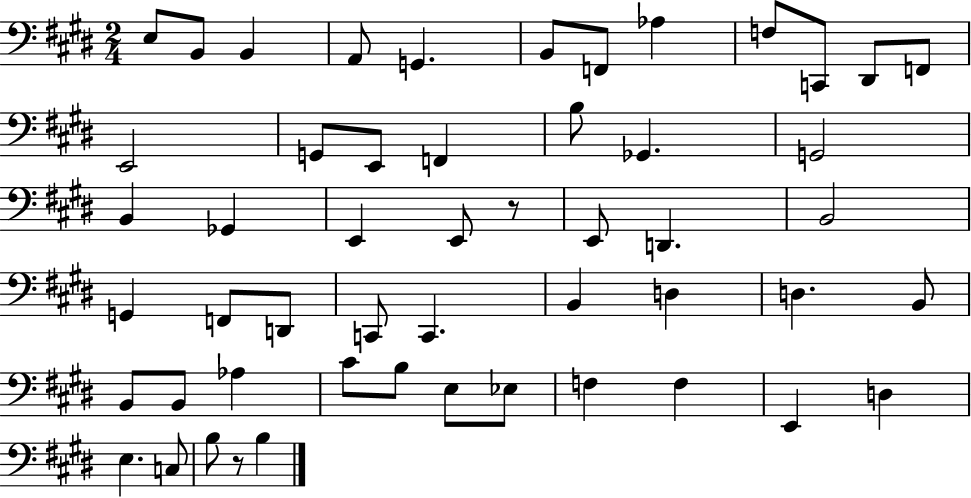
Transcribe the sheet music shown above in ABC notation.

X:1
T:
M:2/4
L:1/8
K:E clef=bass
E, B,, B,,2 | A,, =G,,3 | B,, =F,, _A,2 | =F, =C,, D,, =F,, |
E,,4 | =G,, E,, =F,,2 | B, _G,,3 | =G,,4 |
B,,2 _G,,2 | E,,2 E,, z | E,, =D,,3 | B,,4 |
=G,,2 =F,, =D,, | =C,, =C,,3 | B,,2 =D,2 | =D,3 B,, |
B,, B,, _A,2 | C B, E, _E, | =F,2 =F,2 | E,,2 =D,2 |
E,3 =C, | B, z B,2 |]